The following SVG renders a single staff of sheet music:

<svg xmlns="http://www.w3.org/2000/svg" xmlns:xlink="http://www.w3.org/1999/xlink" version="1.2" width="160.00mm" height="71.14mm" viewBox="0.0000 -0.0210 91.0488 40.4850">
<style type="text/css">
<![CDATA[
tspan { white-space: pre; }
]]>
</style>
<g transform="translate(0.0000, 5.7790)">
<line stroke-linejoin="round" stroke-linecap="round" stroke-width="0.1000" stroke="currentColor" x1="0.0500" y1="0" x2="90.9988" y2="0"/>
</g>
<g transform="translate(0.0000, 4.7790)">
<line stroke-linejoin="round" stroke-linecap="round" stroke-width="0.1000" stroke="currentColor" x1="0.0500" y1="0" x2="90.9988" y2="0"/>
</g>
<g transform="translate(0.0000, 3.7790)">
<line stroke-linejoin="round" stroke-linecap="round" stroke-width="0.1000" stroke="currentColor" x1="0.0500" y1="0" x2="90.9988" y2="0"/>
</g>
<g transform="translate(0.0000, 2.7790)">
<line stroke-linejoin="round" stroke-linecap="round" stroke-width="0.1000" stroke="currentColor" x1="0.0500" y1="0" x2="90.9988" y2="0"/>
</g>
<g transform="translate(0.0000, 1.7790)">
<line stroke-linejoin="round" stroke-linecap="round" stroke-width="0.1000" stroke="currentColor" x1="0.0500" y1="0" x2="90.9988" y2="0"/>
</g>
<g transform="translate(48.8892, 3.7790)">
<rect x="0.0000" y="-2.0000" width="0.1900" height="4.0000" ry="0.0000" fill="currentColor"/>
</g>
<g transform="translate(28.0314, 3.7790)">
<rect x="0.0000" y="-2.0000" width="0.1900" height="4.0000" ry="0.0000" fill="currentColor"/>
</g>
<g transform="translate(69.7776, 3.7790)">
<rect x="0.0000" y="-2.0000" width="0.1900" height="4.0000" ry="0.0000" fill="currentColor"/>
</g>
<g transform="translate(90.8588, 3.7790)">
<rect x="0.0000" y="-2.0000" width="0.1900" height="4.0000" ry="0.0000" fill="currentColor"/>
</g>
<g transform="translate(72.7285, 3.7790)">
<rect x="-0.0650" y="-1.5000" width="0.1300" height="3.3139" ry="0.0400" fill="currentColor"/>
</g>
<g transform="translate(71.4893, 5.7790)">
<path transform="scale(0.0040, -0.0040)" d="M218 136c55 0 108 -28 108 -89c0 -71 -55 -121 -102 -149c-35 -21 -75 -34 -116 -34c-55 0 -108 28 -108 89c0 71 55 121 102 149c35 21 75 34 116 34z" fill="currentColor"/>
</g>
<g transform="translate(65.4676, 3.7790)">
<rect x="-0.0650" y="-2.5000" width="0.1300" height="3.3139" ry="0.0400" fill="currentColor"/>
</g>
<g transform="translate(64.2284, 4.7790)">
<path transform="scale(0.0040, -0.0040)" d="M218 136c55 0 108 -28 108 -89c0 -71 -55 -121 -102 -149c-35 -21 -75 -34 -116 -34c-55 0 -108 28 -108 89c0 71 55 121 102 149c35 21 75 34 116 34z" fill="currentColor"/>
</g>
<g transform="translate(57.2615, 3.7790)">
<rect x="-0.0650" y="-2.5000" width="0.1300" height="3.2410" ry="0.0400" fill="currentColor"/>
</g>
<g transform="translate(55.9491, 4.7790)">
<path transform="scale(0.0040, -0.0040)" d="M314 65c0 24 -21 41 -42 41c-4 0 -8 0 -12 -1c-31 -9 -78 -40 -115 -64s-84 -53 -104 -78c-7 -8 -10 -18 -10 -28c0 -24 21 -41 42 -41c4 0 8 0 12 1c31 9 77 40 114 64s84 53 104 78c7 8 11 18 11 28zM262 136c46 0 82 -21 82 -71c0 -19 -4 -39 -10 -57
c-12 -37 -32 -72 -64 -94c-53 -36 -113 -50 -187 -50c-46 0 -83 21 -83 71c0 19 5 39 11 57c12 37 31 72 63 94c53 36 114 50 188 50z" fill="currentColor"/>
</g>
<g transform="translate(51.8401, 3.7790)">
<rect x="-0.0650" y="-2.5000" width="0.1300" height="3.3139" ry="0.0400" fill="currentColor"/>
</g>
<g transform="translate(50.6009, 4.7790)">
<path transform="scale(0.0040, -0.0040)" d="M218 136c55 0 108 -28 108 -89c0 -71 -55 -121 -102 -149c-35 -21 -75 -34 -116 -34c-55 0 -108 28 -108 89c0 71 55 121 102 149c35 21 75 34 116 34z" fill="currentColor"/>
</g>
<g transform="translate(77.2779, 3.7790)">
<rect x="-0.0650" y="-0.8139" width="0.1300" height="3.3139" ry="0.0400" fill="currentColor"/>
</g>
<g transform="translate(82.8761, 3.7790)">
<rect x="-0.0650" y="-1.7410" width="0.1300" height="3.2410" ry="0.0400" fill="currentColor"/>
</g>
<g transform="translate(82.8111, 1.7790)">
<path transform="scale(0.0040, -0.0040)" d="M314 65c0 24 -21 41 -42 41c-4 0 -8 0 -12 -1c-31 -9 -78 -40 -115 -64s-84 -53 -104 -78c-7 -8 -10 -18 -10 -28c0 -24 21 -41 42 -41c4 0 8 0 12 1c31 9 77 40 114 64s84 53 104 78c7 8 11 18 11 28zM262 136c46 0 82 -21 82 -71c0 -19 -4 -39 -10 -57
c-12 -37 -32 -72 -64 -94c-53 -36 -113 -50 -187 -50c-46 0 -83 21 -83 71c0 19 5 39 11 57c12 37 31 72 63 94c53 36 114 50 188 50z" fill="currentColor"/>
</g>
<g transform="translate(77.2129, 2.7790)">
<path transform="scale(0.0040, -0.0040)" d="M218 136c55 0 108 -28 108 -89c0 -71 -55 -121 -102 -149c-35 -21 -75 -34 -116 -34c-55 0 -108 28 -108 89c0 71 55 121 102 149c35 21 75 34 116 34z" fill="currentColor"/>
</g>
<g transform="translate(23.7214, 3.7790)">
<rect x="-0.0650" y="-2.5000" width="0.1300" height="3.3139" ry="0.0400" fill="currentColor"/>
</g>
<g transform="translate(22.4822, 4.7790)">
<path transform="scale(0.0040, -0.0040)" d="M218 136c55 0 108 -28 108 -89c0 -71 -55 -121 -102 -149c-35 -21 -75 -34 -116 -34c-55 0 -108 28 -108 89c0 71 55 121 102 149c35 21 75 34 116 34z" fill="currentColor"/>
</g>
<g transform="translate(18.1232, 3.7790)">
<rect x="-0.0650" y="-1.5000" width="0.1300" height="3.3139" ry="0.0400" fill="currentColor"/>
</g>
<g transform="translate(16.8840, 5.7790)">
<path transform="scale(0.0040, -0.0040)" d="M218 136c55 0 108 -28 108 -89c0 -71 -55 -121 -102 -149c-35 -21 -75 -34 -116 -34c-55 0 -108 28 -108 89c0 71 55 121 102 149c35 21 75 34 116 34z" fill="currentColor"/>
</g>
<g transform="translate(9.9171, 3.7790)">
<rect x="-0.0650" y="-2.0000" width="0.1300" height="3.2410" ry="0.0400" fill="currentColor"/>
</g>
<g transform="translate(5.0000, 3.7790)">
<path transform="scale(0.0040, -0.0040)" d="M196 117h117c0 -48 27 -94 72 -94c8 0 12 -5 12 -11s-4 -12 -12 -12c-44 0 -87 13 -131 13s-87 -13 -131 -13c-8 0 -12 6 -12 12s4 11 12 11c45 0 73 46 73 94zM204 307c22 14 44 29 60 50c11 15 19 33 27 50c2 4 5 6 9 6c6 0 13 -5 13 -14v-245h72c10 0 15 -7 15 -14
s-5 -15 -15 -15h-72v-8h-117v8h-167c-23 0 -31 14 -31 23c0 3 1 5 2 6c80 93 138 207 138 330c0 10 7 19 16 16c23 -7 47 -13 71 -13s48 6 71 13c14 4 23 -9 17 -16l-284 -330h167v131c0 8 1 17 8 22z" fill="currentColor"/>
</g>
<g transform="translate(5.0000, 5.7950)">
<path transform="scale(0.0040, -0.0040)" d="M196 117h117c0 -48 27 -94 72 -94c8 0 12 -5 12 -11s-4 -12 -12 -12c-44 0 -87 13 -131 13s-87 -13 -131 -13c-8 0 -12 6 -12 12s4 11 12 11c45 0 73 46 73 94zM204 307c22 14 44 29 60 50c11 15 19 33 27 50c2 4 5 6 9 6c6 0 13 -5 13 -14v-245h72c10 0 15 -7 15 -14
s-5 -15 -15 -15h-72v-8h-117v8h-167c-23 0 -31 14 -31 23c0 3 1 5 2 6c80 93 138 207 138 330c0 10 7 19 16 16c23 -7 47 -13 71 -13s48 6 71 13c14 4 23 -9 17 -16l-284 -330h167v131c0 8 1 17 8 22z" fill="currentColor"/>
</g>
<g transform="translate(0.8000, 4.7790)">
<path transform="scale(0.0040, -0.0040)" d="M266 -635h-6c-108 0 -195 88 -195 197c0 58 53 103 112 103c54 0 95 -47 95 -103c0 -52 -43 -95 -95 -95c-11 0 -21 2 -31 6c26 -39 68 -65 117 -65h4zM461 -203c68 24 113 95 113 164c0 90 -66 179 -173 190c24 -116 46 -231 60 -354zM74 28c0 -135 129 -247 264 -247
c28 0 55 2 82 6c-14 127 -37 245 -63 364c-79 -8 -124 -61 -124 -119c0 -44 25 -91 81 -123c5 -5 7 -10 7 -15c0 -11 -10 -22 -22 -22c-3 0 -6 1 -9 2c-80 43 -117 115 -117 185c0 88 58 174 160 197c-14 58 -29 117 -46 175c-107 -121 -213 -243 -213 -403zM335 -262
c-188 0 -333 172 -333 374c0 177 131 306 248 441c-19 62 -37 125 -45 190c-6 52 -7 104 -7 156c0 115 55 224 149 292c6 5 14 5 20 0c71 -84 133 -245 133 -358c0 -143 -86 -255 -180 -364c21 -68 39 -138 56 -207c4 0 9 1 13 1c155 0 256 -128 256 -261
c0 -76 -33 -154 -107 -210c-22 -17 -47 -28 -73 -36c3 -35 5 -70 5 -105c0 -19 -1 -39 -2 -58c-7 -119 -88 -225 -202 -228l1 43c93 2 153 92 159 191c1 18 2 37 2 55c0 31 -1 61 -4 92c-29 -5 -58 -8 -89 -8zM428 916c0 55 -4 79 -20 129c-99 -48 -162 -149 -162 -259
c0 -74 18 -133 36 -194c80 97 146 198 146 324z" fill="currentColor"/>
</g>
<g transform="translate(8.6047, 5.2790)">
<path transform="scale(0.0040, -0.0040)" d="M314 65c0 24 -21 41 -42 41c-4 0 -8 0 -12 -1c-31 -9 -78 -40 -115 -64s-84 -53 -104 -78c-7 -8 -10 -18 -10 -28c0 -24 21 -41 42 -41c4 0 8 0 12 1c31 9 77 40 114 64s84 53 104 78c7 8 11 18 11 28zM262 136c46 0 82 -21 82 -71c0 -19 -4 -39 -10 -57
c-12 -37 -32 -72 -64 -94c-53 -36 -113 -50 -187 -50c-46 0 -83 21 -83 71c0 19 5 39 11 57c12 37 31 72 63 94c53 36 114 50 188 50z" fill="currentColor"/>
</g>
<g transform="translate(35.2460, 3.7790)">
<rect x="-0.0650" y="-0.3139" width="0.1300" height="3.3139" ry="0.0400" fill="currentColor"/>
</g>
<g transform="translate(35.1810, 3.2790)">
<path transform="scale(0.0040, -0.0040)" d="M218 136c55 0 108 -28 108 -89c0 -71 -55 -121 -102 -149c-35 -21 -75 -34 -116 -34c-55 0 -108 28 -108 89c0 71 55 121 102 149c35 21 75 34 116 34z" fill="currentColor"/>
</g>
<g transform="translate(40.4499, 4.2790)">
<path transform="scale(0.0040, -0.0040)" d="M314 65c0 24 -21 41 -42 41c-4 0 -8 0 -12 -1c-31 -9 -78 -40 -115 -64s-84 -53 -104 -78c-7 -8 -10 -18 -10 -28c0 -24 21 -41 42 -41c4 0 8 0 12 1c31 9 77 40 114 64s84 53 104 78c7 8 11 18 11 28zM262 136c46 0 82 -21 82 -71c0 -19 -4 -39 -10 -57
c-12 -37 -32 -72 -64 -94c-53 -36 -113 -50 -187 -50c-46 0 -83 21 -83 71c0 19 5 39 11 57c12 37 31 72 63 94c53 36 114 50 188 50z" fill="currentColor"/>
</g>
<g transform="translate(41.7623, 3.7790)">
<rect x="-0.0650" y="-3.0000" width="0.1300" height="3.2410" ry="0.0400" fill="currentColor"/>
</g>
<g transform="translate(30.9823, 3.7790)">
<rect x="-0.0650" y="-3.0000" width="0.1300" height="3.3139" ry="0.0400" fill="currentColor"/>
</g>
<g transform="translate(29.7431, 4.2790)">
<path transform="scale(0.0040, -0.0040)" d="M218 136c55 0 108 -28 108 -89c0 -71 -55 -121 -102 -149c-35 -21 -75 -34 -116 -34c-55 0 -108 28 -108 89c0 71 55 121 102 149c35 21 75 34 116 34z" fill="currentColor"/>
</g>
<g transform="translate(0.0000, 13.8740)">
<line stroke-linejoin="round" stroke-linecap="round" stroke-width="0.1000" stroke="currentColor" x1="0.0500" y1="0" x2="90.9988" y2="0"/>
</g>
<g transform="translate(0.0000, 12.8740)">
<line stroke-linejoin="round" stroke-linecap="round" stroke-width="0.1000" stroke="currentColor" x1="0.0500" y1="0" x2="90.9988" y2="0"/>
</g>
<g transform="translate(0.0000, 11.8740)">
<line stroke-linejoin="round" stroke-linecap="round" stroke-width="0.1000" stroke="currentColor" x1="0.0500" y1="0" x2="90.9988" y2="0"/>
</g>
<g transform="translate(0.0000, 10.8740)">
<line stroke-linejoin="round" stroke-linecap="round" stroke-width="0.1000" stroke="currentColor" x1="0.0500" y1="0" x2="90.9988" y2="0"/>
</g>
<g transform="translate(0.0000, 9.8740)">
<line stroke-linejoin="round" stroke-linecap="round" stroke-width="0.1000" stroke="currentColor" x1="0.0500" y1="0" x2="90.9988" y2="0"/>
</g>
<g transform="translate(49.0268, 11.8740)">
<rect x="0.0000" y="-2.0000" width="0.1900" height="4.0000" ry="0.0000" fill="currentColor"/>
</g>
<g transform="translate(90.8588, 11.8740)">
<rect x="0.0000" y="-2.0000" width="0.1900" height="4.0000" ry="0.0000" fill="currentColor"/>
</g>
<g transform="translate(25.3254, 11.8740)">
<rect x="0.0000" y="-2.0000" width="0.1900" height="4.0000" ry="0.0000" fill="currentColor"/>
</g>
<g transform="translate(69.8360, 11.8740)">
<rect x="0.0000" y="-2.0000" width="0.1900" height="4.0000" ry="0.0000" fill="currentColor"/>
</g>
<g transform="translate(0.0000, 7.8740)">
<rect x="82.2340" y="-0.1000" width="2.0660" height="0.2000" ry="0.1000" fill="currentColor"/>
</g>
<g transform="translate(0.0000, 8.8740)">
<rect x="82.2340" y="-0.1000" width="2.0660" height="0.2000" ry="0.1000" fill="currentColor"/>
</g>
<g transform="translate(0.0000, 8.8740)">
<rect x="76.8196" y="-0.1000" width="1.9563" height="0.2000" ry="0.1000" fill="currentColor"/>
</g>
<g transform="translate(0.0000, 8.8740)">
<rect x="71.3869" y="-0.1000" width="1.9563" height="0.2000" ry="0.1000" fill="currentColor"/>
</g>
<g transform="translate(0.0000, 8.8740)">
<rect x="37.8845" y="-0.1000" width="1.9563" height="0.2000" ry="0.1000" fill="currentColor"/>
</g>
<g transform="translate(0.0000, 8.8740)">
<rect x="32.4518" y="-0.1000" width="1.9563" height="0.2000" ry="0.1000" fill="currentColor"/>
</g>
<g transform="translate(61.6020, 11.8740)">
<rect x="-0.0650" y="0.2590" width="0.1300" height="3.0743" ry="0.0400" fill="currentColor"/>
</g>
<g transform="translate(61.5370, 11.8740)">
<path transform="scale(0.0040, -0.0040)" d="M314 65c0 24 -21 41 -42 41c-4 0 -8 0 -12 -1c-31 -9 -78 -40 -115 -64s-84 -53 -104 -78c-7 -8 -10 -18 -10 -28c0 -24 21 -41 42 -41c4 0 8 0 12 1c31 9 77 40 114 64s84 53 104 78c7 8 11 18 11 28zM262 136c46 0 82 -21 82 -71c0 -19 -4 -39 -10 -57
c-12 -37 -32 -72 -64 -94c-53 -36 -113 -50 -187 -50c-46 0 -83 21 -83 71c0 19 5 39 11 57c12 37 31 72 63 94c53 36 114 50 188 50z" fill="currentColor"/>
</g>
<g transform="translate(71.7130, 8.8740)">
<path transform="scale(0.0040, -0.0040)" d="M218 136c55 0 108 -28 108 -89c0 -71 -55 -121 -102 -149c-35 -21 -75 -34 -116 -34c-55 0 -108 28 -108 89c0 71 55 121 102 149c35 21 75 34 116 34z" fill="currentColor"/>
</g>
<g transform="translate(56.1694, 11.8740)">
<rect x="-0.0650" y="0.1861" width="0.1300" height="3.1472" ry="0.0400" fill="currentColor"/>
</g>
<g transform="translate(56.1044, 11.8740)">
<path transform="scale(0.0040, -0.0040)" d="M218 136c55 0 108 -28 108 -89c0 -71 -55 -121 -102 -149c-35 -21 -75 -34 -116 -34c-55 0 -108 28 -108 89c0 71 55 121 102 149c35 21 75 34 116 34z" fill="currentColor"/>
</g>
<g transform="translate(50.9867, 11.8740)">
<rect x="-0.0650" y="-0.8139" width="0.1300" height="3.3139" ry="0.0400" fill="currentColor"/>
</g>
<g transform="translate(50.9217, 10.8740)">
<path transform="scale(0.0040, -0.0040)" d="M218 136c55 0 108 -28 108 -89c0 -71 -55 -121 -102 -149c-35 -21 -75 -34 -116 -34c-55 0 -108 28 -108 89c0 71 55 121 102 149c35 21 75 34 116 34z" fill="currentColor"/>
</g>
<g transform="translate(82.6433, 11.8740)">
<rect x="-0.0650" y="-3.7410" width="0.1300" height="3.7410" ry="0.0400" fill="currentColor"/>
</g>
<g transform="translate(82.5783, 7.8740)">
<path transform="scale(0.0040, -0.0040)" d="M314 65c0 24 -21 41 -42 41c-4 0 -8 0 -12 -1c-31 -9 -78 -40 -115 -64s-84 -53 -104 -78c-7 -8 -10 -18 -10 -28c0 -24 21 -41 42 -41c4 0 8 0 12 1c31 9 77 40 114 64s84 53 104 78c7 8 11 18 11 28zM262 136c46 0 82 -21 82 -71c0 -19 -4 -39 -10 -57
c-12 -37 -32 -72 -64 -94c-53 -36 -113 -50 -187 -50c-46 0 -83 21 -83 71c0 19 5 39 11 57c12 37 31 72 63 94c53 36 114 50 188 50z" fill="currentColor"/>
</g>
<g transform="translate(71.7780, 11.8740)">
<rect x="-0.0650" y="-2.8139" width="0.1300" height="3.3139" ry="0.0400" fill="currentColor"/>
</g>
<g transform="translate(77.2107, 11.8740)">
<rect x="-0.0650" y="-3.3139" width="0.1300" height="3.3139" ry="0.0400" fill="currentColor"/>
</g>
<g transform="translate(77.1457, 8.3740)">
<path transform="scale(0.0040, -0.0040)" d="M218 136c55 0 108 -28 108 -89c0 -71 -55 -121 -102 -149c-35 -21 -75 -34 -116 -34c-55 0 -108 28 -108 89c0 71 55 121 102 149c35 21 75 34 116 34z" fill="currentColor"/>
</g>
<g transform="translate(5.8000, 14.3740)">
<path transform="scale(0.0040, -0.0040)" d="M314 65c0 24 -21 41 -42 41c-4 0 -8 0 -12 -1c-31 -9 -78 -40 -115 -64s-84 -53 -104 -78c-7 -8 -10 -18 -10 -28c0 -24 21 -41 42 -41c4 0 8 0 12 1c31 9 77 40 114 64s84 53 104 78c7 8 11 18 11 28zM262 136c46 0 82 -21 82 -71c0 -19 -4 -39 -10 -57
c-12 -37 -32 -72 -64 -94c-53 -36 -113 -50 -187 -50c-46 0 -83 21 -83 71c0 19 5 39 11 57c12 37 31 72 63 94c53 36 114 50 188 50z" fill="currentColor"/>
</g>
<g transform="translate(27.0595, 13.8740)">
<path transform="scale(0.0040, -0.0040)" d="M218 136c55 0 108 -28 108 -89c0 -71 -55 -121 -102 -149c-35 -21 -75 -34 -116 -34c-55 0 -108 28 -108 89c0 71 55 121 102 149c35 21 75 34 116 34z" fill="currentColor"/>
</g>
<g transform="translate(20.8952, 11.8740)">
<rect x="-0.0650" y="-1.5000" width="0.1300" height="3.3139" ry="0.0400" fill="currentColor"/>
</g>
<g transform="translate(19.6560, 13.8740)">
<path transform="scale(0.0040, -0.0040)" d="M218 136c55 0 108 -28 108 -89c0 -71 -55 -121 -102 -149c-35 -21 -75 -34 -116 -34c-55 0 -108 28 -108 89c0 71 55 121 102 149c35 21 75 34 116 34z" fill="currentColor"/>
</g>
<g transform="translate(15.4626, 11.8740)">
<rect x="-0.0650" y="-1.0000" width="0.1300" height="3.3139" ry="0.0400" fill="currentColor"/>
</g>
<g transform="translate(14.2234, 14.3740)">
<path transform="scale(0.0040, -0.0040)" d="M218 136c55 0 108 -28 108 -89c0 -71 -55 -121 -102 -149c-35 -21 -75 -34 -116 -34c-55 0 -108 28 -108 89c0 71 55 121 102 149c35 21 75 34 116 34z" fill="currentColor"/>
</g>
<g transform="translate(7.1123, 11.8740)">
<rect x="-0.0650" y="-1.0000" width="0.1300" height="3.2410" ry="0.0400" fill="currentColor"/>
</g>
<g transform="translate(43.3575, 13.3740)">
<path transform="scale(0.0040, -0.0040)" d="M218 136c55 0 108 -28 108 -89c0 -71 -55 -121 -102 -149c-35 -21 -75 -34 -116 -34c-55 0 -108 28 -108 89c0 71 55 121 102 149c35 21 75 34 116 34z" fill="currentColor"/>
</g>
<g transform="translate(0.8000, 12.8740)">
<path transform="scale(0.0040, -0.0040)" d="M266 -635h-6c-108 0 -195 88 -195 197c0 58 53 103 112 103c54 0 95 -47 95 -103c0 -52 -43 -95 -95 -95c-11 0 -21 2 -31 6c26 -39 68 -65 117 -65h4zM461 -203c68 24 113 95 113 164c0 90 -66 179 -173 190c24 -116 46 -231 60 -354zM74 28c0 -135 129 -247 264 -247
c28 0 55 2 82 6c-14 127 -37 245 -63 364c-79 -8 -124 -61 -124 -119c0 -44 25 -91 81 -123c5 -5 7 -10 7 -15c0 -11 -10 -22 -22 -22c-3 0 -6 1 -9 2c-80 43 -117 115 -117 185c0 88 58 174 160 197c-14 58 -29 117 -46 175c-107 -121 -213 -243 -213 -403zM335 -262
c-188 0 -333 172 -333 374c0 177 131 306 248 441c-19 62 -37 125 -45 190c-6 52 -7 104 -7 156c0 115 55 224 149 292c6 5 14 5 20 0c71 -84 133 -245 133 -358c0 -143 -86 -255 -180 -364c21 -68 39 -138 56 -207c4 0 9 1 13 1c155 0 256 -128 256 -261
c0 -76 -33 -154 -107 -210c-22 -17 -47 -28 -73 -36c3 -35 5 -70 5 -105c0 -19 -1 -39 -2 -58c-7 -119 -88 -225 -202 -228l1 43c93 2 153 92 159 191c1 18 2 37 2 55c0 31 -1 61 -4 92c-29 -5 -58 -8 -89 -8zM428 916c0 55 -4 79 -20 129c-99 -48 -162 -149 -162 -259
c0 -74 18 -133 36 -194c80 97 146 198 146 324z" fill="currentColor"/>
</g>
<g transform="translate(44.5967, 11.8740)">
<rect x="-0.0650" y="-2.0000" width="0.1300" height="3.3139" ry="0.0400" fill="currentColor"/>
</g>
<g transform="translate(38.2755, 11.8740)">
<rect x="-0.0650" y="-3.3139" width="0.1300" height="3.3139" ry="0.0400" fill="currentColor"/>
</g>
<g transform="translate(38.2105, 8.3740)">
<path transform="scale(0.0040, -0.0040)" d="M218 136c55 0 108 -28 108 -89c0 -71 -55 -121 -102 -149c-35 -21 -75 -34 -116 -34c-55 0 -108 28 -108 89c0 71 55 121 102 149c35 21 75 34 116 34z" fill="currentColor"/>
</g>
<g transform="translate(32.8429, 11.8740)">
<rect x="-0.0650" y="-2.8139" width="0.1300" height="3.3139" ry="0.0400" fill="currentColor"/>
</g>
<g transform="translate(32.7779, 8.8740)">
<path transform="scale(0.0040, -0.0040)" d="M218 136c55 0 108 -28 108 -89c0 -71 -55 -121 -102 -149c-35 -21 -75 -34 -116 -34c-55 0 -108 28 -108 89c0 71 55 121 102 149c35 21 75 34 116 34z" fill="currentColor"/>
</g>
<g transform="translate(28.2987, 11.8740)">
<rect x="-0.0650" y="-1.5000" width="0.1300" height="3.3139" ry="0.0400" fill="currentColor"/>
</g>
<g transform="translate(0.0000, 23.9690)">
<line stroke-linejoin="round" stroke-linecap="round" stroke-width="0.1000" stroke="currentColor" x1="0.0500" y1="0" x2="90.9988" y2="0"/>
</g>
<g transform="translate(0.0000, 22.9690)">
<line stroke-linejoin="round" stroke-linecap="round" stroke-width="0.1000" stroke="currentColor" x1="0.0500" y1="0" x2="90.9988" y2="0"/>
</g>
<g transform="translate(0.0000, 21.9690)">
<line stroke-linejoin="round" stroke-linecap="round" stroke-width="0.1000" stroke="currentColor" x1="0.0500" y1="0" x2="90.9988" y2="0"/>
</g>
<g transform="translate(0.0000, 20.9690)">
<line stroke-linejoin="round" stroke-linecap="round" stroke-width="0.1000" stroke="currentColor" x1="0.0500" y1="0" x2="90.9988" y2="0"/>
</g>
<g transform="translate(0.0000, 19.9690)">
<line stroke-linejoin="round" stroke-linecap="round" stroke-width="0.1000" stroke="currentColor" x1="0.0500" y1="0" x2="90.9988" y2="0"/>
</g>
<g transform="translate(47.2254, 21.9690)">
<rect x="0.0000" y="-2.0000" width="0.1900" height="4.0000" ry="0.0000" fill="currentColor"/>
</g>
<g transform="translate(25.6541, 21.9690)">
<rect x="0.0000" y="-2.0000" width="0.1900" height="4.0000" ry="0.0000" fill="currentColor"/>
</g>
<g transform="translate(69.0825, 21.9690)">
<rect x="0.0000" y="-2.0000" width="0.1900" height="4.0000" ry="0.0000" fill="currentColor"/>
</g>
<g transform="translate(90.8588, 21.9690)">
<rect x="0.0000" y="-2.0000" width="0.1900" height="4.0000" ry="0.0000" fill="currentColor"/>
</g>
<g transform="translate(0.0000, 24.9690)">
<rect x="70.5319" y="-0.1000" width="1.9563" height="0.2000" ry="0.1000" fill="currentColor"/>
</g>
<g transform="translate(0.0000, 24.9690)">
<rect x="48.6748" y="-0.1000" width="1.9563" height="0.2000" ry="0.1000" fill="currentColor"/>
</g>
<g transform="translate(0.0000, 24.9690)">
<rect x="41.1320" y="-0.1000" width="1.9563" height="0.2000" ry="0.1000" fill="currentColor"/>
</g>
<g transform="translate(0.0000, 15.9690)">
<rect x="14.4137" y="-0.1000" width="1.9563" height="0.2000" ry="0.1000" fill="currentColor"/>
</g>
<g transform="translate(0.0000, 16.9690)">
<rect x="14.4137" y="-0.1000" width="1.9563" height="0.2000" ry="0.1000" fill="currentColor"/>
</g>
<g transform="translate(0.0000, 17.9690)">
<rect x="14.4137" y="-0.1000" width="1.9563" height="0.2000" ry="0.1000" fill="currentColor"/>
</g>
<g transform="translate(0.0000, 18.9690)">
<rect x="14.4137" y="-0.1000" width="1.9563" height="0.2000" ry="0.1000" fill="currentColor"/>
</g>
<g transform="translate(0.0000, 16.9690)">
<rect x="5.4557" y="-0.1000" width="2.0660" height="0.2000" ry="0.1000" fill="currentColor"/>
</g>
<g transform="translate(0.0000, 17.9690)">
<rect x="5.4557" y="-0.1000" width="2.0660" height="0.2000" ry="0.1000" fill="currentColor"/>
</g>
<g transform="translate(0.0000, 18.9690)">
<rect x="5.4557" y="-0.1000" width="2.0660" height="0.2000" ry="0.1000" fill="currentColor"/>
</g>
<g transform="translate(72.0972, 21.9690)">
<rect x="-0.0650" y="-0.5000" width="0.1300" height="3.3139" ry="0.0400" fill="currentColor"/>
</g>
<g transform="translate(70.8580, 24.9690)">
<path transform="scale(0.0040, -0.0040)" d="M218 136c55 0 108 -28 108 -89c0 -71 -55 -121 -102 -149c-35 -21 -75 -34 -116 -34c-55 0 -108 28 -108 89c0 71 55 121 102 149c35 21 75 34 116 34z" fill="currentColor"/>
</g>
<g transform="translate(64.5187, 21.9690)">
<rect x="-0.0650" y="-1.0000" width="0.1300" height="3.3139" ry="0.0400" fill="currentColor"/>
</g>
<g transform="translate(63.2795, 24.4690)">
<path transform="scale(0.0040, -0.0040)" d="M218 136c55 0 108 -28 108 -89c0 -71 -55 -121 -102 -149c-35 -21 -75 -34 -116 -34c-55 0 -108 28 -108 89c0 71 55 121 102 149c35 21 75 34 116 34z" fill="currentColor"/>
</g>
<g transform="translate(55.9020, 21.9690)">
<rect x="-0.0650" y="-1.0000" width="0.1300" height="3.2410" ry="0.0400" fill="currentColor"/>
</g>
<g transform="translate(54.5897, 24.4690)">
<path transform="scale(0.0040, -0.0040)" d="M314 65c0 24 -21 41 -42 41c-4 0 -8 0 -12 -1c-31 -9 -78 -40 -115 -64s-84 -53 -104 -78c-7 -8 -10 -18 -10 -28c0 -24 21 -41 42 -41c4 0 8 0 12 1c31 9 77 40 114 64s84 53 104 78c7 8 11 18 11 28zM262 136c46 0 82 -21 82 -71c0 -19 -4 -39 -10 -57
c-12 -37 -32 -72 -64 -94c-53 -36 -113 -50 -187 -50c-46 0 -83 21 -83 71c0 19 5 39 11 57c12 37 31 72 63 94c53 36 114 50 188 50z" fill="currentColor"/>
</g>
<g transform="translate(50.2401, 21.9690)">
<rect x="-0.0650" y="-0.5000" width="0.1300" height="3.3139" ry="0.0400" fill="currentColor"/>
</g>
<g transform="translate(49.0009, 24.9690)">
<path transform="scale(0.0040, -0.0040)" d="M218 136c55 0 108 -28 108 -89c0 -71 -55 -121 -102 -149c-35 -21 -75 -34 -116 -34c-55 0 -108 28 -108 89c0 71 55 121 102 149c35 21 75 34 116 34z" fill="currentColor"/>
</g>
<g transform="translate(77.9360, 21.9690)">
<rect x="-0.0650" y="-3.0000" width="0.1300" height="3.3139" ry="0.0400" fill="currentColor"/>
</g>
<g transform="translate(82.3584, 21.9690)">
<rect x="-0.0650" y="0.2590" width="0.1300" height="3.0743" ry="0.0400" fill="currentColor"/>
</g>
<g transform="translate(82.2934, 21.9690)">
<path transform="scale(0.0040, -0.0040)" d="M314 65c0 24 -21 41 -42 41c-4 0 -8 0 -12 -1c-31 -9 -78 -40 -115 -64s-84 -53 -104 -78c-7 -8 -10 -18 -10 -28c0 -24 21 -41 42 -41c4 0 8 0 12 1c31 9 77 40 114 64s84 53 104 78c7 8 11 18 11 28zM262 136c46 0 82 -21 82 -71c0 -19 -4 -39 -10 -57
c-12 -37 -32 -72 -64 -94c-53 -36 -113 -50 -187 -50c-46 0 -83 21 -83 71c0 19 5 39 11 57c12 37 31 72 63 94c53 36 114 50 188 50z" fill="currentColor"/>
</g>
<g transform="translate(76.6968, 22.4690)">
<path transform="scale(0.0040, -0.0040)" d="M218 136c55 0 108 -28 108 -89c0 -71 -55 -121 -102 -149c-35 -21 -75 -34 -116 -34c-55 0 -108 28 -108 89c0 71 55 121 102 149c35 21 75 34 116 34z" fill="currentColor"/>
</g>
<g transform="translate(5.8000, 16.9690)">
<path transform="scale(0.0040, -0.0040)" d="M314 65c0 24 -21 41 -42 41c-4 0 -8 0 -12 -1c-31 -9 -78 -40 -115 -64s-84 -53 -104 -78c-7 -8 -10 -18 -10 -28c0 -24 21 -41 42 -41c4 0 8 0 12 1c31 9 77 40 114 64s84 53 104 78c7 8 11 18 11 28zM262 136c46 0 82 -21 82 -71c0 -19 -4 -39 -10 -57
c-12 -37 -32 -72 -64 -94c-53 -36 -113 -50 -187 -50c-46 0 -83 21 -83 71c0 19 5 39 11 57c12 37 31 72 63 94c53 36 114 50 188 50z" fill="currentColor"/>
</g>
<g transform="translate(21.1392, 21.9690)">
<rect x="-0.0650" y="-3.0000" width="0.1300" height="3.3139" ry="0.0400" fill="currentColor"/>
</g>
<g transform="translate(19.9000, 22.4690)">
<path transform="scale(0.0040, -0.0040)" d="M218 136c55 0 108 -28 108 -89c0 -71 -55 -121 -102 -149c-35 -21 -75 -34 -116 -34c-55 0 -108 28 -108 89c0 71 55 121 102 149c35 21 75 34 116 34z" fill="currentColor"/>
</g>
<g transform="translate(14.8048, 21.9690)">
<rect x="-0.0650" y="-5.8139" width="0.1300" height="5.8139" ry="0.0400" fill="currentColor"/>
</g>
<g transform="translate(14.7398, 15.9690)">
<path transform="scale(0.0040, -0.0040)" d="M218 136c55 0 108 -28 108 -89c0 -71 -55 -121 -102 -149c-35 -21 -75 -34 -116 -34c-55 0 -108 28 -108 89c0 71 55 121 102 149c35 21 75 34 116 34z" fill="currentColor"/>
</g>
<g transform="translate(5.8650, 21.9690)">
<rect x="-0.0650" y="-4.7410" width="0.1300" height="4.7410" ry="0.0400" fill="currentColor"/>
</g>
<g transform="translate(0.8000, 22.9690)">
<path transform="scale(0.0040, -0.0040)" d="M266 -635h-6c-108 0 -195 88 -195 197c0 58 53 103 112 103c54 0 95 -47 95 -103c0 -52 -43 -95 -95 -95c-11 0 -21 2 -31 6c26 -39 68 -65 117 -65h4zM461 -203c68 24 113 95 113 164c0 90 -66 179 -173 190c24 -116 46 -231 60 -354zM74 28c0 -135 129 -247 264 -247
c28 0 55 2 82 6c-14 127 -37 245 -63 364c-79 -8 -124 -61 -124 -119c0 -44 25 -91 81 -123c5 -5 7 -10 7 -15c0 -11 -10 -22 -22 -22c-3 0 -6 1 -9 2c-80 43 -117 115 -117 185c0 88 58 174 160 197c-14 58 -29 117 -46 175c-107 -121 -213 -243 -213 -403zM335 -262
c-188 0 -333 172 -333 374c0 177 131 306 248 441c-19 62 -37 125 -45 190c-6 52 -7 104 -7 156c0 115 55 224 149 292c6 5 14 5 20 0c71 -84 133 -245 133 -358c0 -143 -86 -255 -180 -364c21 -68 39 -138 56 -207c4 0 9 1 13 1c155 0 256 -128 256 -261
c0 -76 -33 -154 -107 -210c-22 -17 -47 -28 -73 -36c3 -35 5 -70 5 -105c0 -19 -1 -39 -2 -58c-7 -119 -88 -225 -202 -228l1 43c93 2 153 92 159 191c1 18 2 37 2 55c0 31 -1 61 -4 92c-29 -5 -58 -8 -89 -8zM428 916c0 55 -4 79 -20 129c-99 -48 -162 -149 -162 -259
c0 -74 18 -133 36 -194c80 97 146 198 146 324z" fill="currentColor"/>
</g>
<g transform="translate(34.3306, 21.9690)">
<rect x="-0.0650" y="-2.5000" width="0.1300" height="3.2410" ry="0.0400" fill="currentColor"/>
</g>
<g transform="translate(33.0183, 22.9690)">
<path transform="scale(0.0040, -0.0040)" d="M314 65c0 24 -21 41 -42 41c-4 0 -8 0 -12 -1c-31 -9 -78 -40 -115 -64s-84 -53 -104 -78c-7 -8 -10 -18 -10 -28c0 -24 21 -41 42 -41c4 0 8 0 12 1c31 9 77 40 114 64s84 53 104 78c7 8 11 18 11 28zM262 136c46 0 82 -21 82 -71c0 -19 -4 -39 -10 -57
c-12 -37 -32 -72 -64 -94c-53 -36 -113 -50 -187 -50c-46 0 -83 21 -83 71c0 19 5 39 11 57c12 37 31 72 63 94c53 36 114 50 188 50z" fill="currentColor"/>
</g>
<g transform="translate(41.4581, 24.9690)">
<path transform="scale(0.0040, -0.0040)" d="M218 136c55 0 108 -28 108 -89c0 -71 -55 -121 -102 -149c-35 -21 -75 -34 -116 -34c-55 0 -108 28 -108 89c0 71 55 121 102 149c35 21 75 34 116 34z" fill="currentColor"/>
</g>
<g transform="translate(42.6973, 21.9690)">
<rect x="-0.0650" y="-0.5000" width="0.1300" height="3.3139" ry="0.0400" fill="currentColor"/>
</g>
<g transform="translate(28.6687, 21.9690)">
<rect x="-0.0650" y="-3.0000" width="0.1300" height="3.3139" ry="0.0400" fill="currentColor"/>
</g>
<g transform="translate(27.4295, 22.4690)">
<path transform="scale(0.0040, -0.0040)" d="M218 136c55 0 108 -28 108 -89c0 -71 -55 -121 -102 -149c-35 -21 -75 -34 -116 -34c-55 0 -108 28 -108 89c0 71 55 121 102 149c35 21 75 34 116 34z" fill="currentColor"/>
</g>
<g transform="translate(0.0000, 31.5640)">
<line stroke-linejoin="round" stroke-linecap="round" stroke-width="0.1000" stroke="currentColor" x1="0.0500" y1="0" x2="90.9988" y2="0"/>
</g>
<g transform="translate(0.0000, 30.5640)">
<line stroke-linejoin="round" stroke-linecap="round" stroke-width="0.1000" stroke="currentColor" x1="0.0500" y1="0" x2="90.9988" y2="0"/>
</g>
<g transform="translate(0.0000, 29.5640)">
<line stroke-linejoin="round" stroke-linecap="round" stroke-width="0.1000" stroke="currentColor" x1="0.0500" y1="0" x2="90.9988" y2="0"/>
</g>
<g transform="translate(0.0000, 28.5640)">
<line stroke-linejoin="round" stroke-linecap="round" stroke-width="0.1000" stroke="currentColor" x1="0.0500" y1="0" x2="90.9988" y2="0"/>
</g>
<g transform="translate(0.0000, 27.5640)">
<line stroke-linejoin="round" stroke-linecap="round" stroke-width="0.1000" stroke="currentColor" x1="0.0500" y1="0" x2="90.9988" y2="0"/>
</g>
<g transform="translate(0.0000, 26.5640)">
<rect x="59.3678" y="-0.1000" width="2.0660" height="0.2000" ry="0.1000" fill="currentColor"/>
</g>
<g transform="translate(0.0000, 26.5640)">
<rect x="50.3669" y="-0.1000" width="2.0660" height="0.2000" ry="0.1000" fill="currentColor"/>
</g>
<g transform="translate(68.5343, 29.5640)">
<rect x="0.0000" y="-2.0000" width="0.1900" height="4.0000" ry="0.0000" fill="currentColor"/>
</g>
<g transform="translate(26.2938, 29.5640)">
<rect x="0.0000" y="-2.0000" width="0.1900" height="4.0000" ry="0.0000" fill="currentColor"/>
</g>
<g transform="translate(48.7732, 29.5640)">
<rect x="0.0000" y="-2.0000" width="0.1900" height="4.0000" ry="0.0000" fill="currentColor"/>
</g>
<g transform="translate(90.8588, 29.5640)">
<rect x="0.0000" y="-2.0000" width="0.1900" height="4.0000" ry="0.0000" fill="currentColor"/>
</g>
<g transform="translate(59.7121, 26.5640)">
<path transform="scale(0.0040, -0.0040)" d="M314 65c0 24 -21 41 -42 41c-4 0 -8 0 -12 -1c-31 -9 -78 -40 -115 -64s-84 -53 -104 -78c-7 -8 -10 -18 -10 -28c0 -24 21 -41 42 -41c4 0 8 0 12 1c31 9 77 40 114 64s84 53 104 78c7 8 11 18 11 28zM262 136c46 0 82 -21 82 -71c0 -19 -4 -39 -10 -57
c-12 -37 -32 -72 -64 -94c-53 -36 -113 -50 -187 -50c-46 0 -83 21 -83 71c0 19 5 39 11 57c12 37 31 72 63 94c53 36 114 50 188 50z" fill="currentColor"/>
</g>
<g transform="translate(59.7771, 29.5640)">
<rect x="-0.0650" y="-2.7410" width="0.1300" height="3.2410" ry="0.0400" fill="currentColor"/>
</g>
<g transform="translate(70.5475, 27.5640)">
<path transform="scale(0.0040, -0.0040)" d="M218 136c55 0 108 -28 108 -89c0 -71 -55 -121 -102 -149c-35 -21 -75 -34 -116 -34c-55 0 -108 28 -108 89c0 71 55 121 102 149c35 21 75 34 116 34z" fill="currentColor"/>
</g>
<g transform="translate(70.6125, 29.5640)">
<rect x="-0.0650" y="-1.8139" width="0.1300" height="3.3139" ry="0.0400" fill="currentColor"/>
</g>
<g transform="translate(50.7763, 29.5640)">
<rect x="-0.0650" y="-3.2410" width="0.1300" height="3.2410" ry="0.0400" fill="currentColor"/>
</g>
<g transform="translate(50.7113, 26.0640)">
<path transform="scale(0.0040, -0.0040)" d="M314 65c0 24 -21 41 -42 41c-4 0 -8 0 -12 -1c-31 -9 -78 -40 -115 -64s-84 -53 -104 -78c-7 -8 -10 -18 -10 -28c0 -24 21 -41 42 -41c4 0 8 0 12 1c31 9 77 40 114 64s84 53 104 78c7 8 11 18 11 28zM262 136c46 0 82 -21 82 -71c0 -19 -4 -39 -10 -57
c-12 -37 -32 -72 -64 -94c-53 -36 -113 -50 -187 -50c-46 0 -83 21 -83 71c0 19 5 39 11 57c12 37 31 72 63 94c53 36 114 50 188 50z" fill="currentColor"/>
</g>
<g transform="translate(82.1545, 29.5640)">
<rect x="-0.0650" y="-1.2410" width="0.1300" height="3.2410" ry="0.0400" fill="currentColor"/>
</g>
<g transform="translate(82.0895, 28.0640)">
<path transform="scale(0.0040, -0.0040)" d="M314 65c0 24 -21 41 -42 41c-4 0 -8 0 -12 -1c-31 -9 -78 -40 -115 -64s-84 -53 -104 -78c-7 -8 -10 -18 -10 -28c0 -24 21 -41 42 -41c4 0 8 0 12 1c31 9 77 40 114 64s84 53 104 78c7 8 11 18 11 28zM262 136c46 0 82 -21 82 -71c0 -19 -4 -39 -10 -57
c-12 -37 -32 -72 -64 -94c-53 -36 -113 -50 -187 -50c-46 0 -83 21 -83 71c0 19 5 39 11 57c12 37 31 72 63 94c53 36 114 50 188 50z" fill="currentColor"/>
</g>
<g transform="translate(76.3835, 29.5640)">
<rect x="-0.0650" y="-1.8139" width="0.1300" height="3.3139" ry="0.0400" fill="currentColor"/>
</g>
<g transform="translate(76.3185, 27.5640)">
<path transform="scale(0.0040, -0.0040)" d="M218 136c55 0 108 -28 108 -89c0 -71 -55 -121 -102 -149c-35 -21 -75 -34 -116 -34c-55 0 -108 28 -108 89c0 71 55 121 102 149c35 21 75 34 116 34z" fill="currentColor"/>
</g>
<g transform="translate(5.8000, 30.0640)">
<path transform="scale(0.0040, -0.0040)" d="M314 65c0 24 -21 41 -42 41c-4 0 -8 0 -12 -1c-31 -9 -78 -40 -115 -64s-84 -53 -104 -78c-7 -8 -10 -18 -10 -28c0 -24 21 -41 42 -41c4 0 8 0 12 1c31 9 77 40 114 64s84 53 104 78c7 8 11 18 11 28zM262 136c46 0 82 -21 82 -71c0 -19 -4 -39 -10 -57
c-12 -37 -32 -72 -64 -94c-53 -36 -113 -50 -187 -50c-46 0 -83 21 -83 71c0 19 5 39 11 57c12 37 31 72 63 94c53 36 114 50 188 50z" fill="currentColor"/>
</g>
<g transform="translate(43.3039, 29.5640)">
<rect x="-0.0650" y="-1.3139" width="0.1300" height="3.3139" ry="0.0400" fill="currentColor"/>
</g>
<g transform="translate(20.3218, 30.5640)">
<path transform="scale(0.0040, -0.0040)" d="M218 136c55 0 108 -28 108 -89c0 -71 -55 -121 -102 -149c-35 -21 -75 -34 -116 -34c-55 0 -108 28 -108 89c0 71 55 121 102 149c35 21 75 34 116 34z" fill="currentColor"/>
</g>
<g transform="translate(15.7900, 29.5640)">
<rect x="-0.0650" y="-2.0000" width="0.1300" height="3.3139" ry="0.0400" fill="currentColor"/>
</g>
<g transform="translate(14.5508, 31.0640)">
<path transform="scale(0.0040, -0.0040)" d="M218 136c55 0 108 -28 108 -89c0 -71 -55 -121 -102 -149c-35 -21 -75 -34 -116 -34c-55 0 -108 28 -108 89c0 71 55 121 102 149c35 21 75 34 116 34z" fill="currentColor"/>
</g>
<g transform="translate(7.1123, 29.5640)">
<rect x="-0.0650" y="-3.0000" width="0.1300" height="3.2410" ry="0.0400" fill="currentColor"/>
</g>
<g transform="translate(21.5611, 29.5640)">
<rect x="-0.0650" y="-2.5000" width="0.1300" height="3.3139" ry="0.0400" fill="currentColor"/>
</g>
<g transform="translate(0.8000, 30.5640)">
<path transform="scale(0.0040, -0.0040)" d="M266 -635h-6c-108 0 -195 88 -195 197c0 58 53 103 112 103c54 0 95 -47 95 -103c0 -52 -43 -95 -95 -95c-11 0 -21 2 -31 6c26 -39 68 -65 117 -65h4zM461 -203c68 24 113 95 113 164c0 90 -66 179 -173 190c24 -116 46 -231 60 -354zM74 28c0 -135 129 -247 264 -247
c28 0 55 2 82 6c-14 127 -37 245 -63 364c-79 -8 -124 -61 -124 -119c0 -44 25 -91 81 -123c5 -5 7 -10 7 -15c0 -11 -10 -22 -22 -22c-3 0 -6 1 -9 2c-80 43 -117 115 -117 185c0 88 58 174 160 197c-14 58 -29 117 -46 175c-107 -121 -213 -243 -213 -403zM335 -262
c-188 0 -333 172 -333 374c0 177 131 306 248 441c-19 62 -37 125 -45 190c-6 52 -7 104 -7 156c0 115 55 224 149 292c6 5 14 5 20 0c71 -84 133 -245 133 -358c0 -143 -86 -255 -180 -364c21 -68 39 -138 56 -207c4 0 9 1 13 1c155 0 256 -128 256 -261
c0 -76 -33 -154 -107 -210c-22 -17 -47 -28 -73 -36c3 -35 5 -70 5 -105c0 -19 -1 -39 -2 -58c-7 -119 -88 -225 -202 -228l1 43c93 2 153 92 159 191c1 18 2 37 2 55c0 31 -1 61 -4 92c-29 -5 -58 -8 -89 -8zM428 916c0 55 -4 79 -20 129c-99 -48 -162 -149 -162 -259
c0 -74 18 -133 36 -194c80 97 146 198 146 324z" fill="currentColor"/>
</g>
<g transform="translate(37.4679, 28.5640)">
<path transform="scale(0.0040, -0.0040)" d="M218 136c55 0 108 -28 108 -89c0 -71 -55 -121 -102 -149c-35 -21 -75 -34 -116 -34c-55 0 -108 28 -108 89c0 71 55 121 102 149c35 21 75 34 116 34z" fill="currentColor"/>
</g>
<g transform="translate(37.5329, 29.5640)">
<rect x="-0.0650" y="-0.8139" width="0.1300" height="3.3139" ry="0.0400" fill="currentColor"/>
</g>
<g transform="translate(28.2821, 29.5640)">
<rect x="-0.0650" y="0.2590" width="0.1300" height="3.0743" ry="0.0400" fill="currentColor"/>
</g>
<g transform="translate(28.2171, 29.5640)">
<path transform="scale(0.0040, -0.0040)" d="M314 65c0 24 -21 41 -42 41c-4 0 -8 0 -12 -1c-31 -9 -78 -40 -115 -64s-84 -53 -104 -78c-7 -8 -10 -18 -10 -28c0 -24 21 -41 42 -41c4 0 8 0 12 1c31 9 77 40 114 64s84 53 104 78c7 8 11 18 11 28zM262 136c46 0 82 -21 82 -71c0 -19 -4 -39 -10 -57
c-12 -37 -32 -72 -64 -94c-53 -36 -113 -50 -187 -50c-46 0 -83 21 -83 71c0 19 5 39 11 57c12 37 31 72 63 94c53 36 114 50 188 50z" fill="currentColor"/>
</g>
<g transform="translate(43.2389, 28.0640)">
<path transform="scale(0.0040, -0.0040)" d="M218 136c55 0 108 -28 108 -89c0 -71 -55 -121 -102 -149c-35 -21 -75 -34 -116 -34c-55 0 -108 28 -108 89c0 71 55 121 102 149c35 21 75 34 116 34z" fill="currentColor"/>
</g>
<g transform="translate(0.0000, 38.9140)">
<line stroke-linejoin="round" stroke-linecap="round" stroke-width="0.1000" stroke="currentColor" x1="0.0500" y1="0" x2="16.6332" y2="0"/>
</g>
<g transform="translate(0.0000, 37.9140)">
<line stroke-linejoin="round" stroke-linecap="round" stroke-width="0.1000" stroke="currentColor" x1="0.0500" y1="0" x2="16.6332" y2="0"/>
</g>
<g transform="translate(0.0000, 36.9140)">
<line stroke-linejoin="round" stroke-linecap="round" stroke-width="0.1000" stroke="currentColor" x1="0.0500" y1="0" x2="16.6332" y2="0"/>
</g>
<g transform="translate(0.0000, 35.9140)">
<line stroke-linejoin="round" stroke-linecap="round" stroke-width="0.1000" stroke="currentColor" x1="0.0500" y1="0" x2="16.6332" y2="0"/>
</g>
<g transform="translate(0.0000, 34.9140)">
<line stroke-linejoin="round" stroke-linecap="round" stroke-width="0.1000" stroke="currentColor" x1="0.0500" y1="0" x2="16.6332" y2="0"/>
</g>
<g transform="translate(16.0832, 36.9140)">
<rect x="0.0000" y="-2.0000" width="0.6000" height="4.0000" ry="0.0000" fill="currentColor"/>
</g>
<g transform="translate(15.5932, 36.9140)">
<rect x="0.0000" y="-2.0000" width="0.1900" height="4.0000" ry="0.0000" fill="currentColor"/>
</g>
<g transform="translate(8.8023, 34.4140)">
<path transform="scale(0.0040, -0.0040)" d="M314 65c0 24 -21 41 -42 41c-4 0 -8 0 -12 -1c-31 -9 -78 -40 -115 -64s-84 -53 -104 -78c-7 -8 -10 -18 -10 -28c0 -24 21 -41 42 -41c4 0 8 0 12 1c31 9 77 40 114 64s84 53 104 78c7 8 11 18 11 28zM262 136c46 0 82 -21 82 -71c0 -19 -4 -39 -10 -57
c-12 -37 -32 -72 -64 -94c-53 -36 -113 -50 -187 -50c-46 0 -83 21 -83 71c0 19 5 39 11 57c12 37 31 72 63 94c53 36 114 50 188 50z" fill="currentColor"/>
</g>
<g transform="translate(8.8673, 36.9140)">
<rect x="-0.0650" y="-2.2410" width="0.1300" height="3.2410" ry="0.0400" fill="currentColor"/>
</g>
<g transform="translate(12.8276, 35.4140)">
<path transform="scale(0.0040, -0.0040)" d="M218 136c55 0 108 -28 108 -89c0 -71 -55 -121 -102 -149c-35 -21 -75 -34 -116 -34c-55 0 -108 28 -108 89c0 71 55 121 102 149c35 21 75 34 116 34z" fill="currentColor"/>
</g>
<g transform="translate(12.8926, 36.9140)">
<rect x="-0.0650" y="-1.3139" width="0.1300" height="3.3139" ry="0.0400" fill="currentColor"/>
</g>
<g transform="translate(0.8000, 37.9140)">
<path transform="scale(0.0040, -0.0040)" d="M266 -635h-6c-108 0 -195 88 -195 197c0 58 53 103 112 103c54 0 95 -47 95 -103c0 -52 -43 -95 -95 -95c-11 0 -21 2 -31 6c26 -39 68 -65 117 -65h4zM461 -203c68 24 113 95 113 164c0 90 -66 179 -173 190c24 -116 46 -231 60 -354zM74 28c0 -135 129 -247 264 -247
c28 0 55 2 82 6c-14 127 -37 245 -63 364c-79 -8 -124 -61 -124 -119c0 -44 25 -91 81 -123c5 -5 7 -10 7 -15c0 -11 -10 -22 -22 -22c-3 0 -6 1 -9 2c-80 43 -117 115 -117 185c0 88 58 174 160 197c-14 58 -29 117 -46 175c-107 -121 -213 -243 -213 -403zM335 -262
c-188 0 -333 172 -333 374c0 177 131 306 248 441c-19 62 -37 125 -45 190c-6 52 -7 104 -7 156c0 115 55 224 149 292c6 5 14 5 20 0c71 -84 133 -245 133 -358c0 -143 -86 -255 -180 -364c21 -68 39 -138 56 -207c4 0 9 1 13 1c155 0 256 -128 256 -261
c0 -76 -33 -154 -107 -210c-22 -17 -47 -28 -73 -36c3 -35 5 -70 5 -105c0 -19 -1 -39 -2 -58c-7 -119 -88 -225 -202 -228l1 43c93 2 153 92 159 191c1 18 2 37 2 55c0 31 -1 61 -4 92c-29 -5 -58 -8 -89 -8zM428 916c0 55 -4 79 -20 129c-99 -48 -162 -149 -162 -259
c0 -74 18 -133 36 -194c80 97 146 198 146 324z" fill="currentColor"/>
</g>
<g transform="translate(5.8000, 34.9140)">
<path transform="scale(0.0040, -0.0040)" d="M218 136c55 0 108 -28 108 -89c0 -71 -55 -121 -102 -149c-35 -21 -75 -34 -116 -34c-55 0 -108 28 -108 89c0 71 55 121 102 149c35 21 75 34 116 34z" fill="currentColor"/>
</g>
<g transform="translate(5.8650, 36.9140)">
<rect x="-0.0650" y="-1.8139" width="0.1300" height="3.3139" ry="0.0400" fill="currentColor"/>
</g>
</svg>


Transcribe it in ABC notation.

X:1
T:
M:4/4
L:1/8
K:C
F4 E2 G2 | A2 c2 A4 | G2 G4 G2 | E2 d2 f4 |
D4 D2 E2 | E2 a2 b2 F2 | d2 B2 B4 | a2 b2 c'4 |
e'4 g'2 A2 | A2 G4 C2 | C2 D4 D2 | C2 A2 B4 |
A4 F2 G2 | B4 d2 e2 | b4 a4 | f2 f2 e4 |
f2 g4 e2 |]